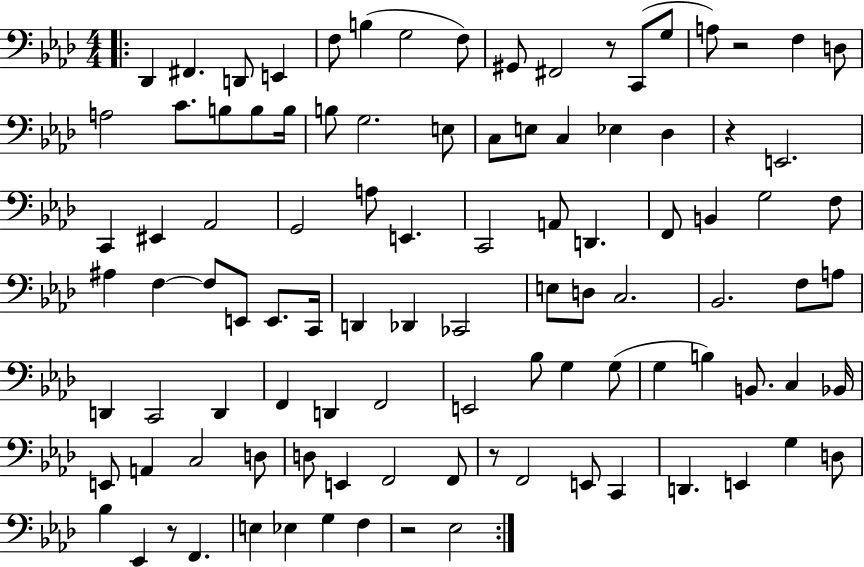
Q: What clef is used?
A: bass